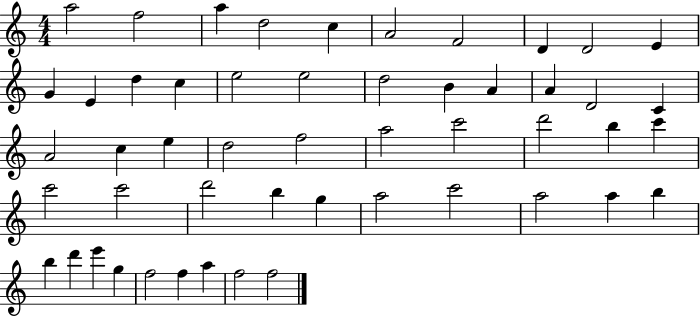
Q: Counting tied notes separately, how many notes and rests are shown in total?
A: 51